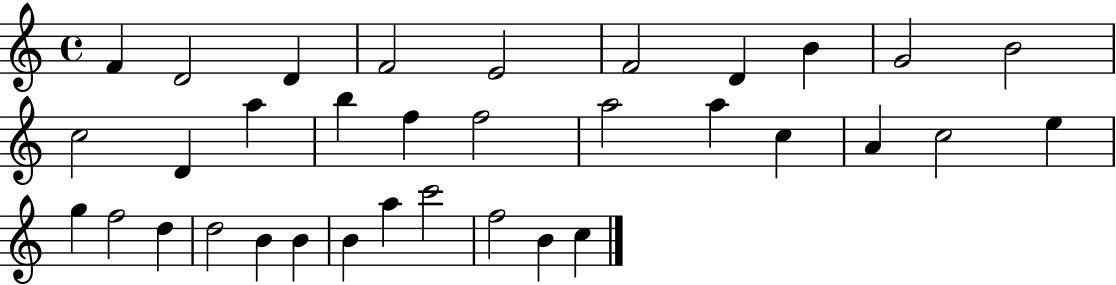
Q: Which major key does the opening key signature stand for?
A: C major